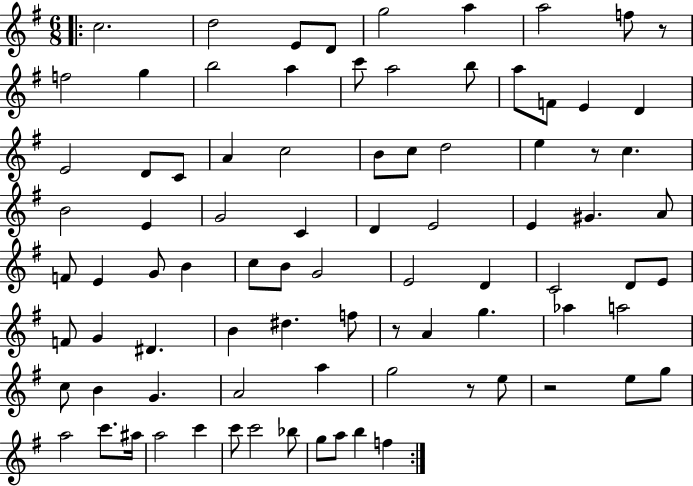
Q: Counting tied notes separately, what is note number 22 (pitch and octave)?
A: C4